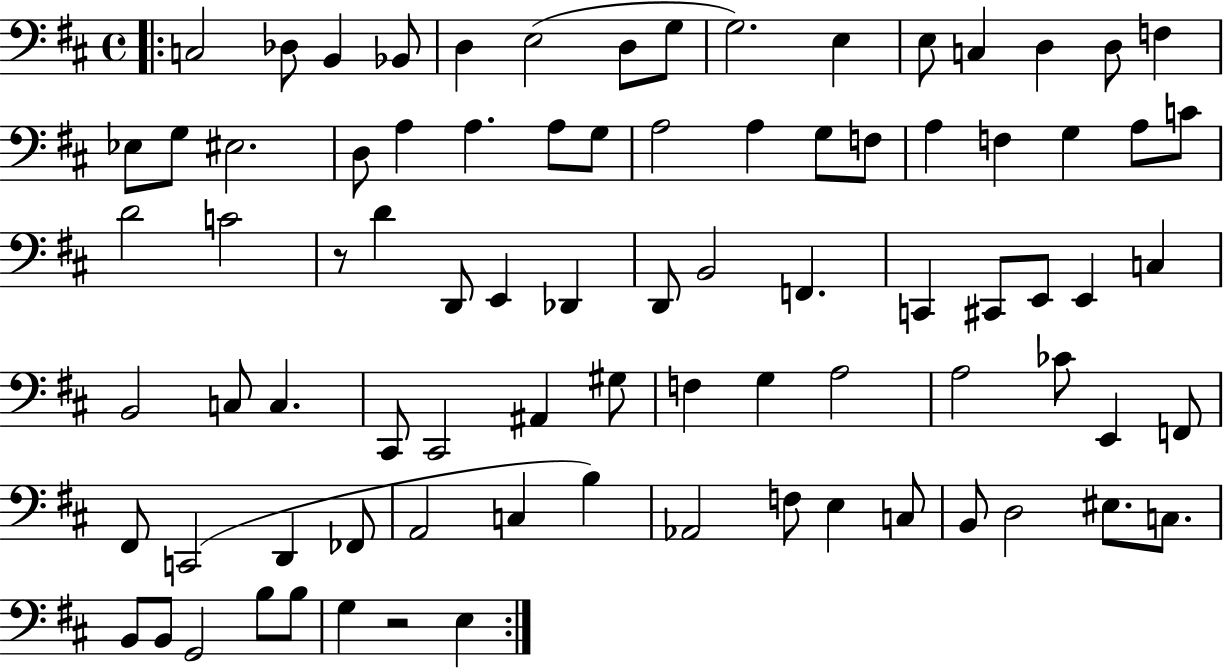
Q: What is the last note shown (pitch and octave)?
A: E3